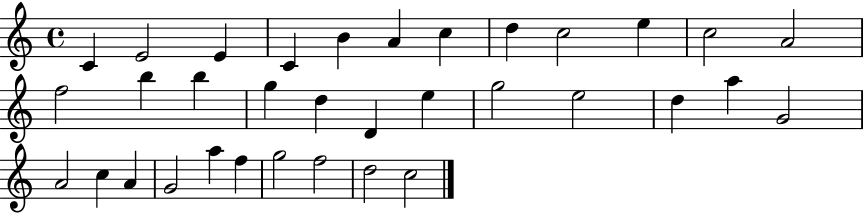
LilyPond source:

{
  \clef treble
  \time 4/4
  \defaultTimeSignature
  \key c \major
  c'4 e'2 e'4 | c'4 b'4 a'4 c''4 | d''4 c''2 e''4 | c''2 a'2 | \break f''2 b''4 b''4 | g''4 d''4 d'4 e''4 | g''2 e''2 | d''4 a''4 g'2 | \break a'2 c''4 a'4 | g'2 a''4 f''4 | g''2 f''2 | d''2 c''2 | \break \bar "|."
}